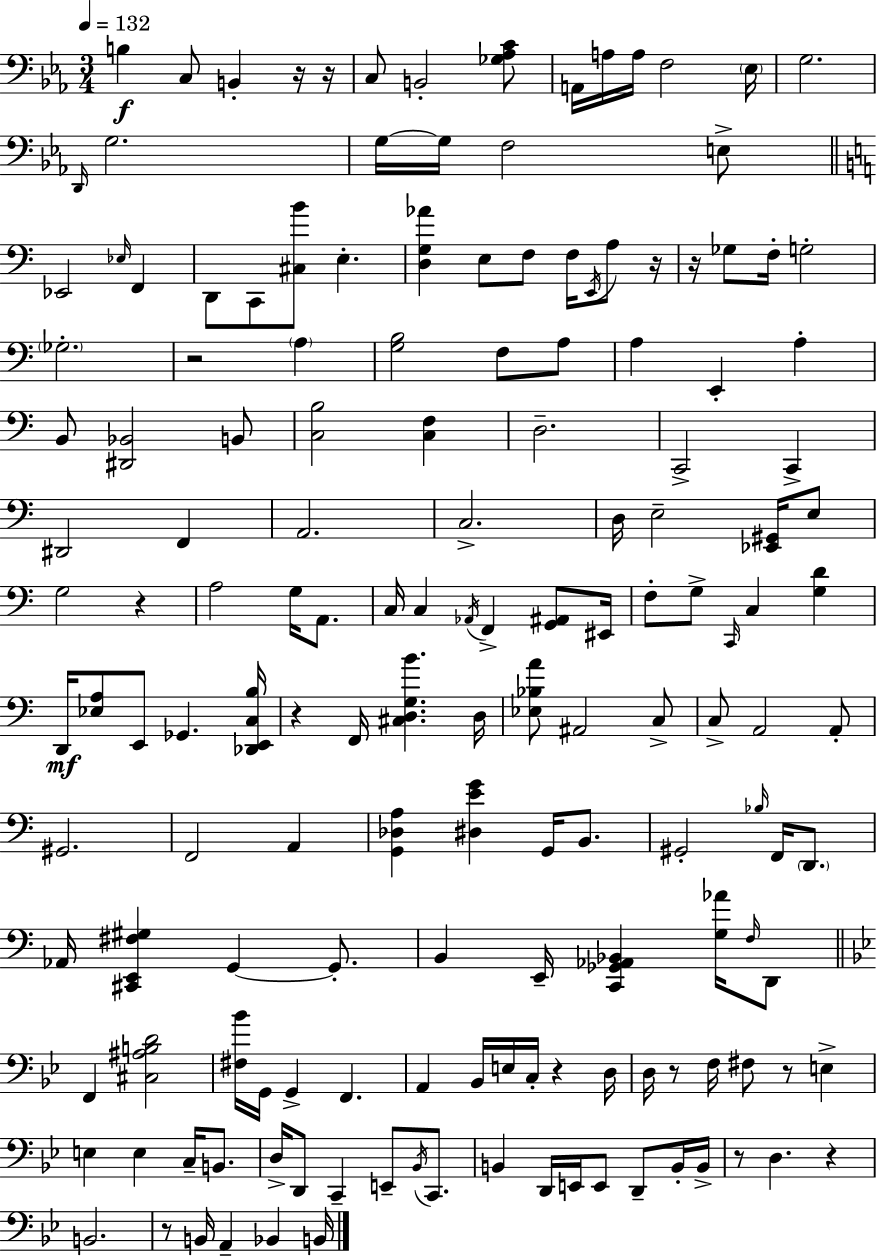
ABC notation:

X:1
T:
M:3/4
L:1/8
Q:1/4=132
K:Eb clef=bass
!f!=B,2 C, .=B,,2 z/2 z/2 | C, .=B,,4 [_G,A,C] | =A,,/2 =A,/2 =A,/2 F,4 E,/2 | G,6 |
{D,,/2} G,6 | G,/2- G,/2 F,4 !accent!=E, ||
K:C clef=bass
_E,,4 {_E,/2} F,,2 | D,, C,, [^C,B] .E,3 | [D,G,_A]2 E, F, F,/2 {/E,,/2} =A, z/2 | z/2 _G, .F,/2 .=G,4 |
._G,6 | z4 A,2 | [G,B,]4 F, A, | A,2 .E,,2 .A,2 |
B,, [^D,,_B,,]4 =B,, | [C,B,]4 [C,F,]2 | !tenuto!D,6 | !accent!C,,4 !accent!C,,2 |
^D,,4 F,,2 | A,,6 | !accent!C,6 | D,/2 !tenuto!E,4 [_E,,^G,,]/2 =E, |
G,4 z2 | A,4 G,/2 A,,3/2 | C,/2 C,2 {/_A,,/2} !accent!F,,2 [G,,^A,,] ^E,,/2 | .F, !accent!G, {C,,/2} C,2 [G,D]2 |
!mf!D,,/2 [_E,A,] =E,, _G,,3 [_D,,=E,,C,B,]/2 | z2 F,,/2 [^C,D,G,B]3 D,/2 | [_E,_B,A] ^A,,4 !accent!C, | !accent!C, A,,4 .A,, |
^G,,6 | F,,4 A,,2 | [G,,_D,A,]2 [^D,EG]2 G,,/2 B,,3/2 | .^G,,4 {_B,/2} F,,/2 D,,3/2 |
_A,,/2 [^C,,E,,^F,^G,]2 =G,,2- .=G,,3/2 | B,,2 !tenuto!E,,/2 [C,,_G,,_A,,_B,,]2 [=G,_A]/2 {F,/2} D,, ||
K:Bb clef=bass
F,,2 [^C,^A,=B,D]4 | [^F,B]/2 G,,/2 !accent!G,,2 =F,,3 | A,,2 B,,/2 =E,/2 .C,/2 z2 D,/2 | D,/2 z F,/2 ^F, z !accent!=E,2 |
=E,2 =E,2 !tenuto!C,/2 =B,,3/2 | !accent!D,/2 D,, !tenuto!C,,2 !tenuto!=E,, {/B,,/2} C,,3/2 | =B,,2 D,,/2 =E,,/2 =E,, !tenuto!D,, .=B,,/2 !accent!=B,,/2 | z D,3 z2 |
=B,,6 | z =B,,/2 !tenuto!A,,2 _B,,2 =B,,/2 |]